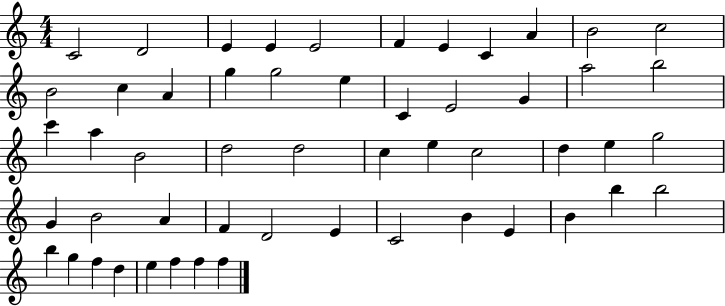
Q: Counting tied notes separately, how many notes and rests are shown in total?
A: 53